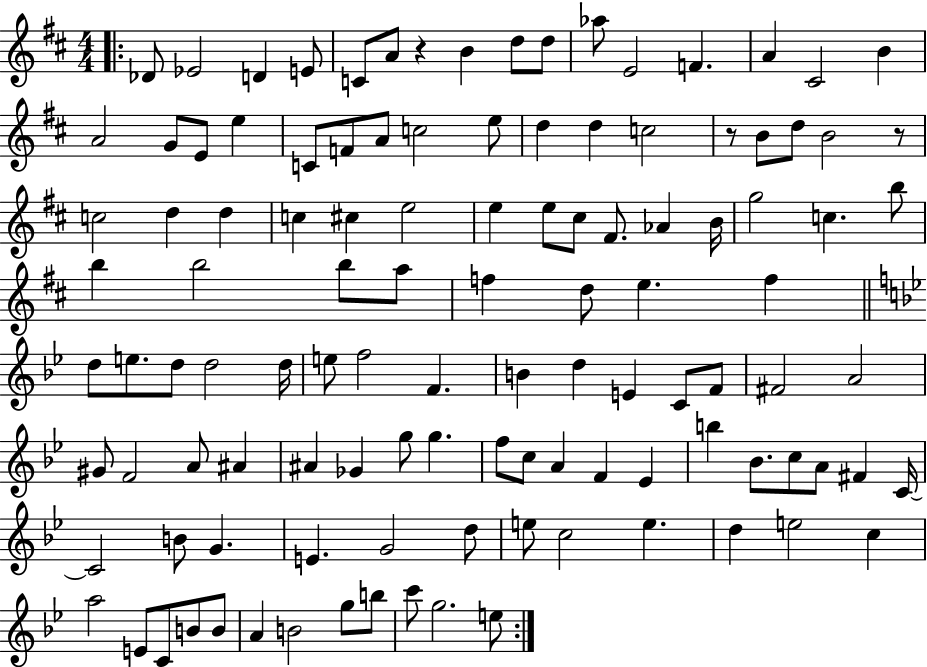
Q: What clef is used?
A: treble